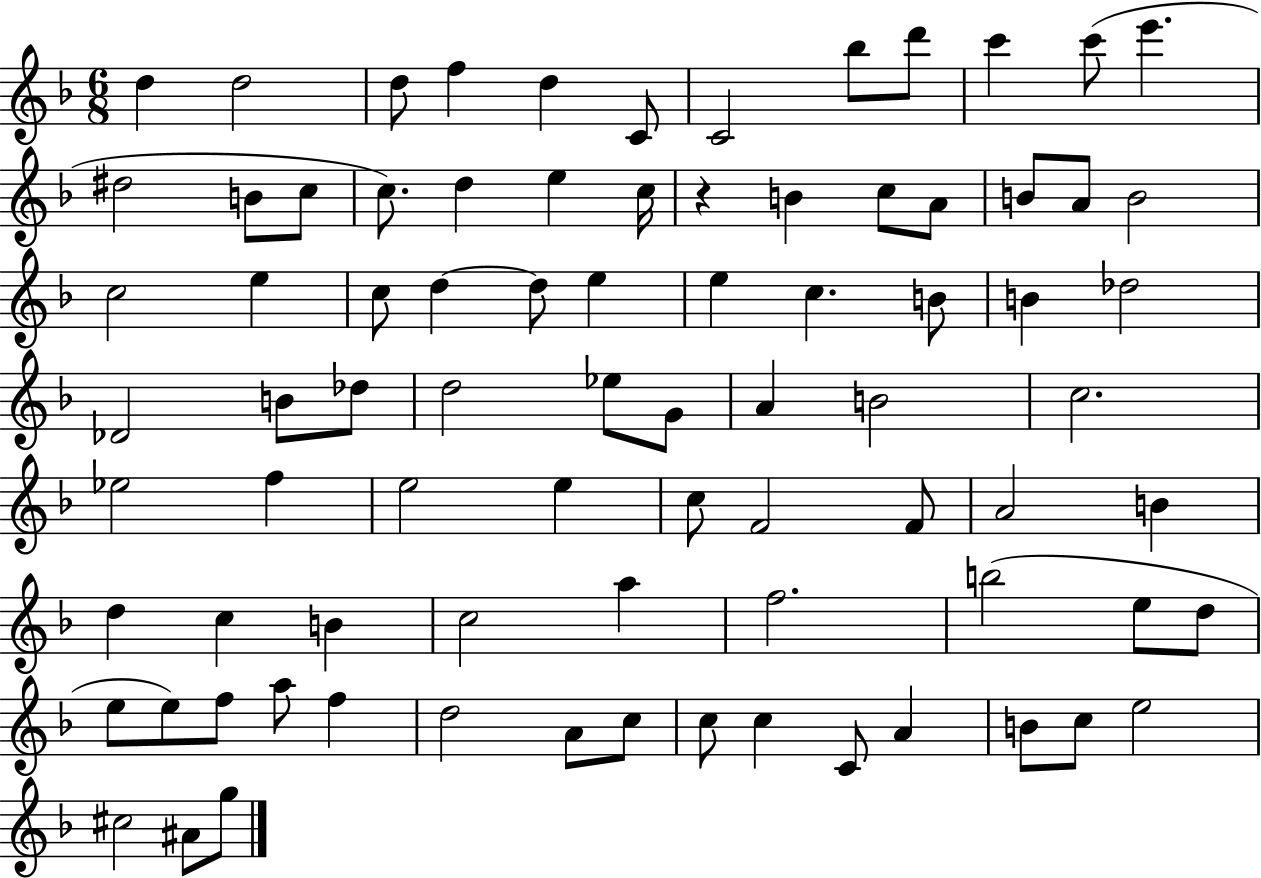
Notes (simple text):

D5/q D5/h D5/e F5/q D5/q C4/e C4/h Bb5/e D6/e C6/q C6/e E6/q. D#5/h B4/e C5/e C5/e. D5/q E5/q C5/s R/q B4/q C5/e A4/e B4/e A4/e B4/h C5/h E5/q C5/e D5/q D5/e E5/q E5/q C5/q. B4/e B4/q Db5/h Db4/h B4/e Db5/e D5/h Eb5/e G4/e A4/q B4/h C5/h. Eb5/h F5/q E5/h E5/q C5/e F4/h F4/e A4/h B4/q D5/q C5/q B4/q C5/h A5/q F5/h. B5/h E5/e D5/e E5/e E5/e F5/e A5/e F5/q D5/h A4/e C5/e C5/e C5/q C4/e A4/q B4/e C5/e E5/h C#5/h A#4/e G5/e